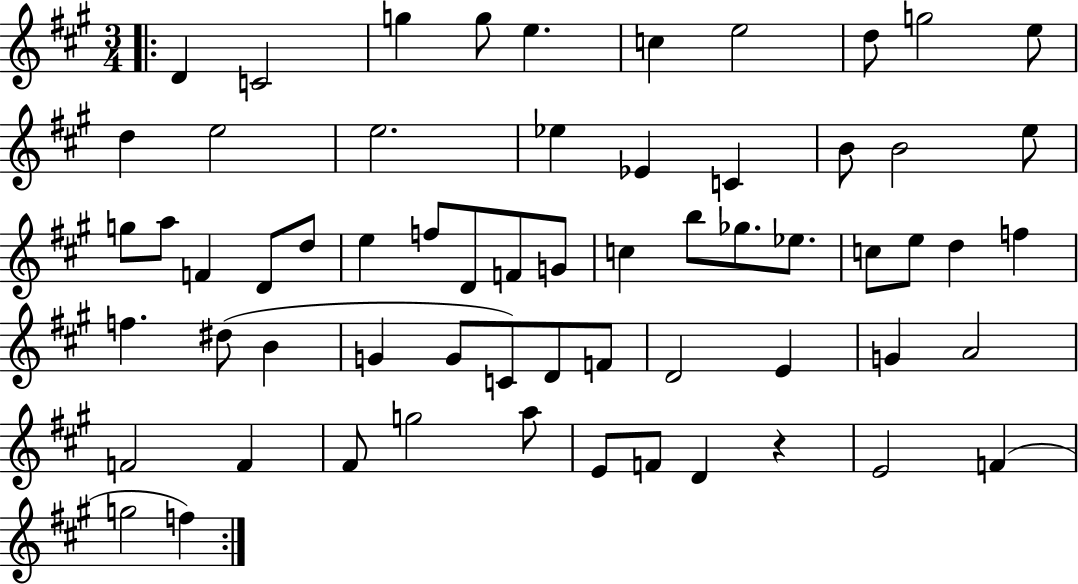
X:1
T:
M:3/4
L:1/8
K:A
|: D2 =C4 | =g2 =g e3 | =c2 e4 | d =g4 e |
d2 e4 | e6 | _e2 _E2 =C2 | B B4 e |
=g a =F2 D d | e2 =f D =F =G | =c2 b _g3/2 _e3/2 | =c e d2 =f2 |
=f3 (^d B2 | =G2 =G =C) D =F | D4 E2 | =G2 A4 |
=F4 =F2 | F =g4 a | E =F D2 z2 | E4 (=F2 |
=g4 =f2) :|